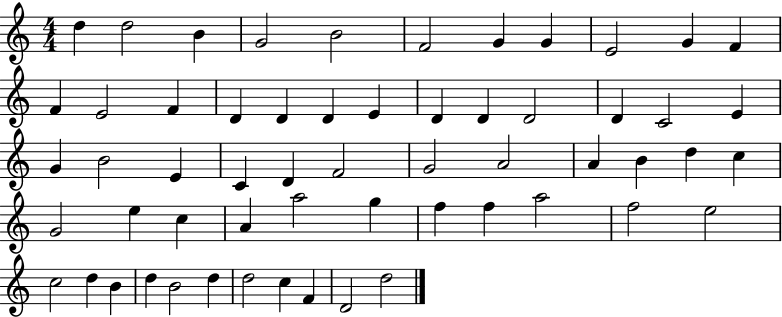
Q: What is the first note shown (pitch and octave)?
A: D5